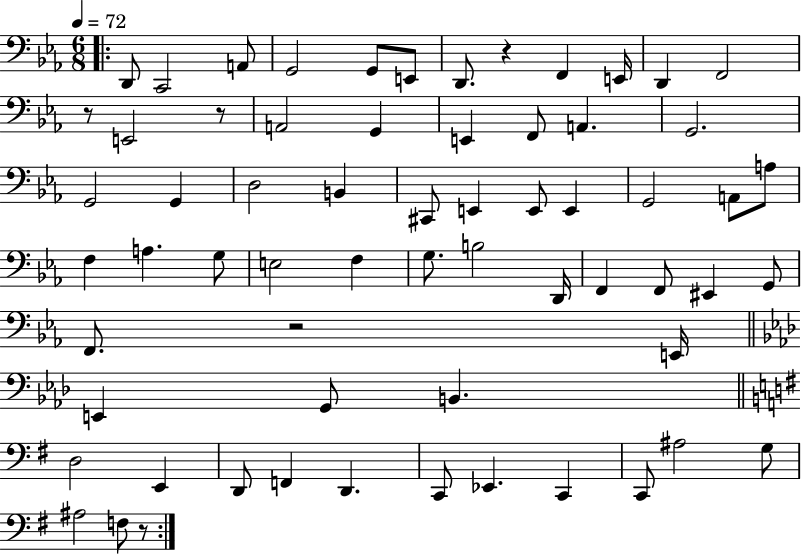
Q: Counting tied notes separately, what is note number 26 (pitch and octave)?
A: E2